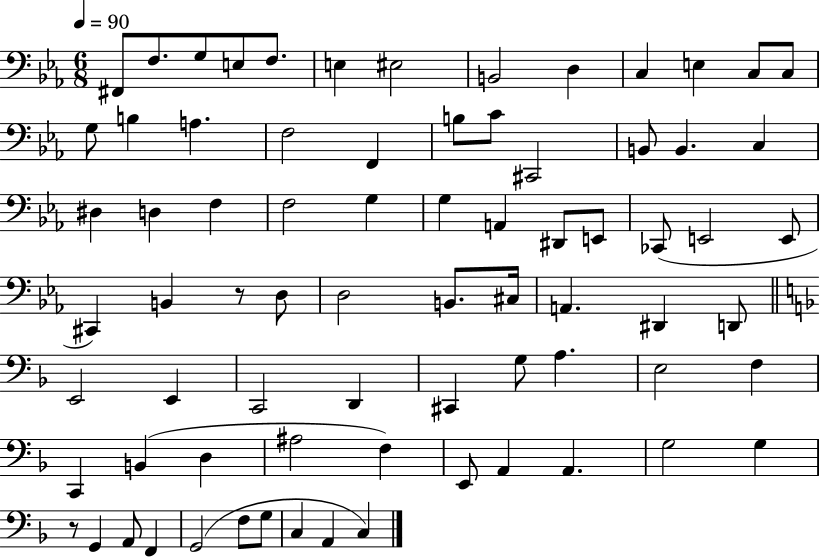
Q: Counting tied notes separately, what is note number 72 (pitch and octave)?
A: A2